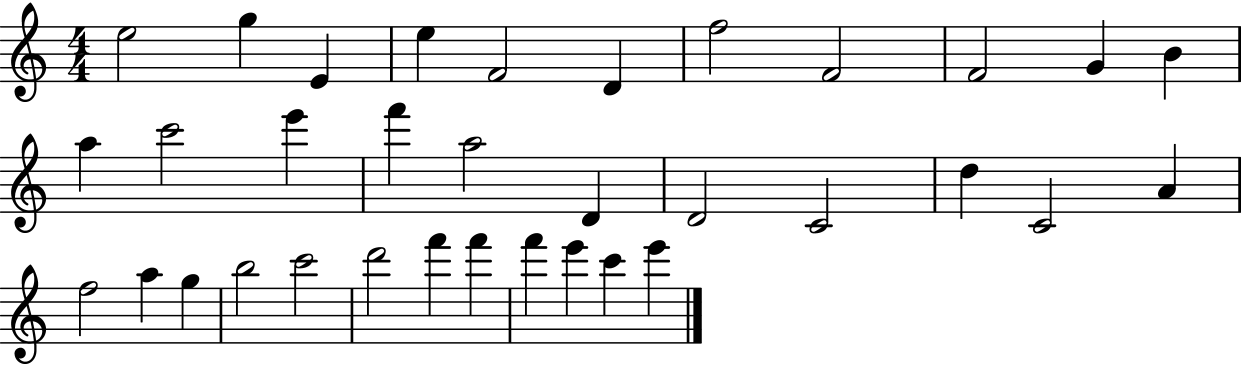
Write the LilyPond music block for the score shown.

{
  \clef treble
  \numericTimeSignature
  \time 4/4
  \key c \major
  e''2 g''4 e'4 | e''4 f'2 d'4 | f''2 f'2 | f'2 g'4 b'4 | \break a''4 c'''2 e'''4 | f'''4 a''2 d'4 | d'2 c'2 | d''4 c'2 a'4 | \break f''2 a''4 g''4 | b''2 c'''2 | d'''2 f'''4 f'''4 | f'''4 e'''4 c'''4 e'''4 | \break \bar "|."
}